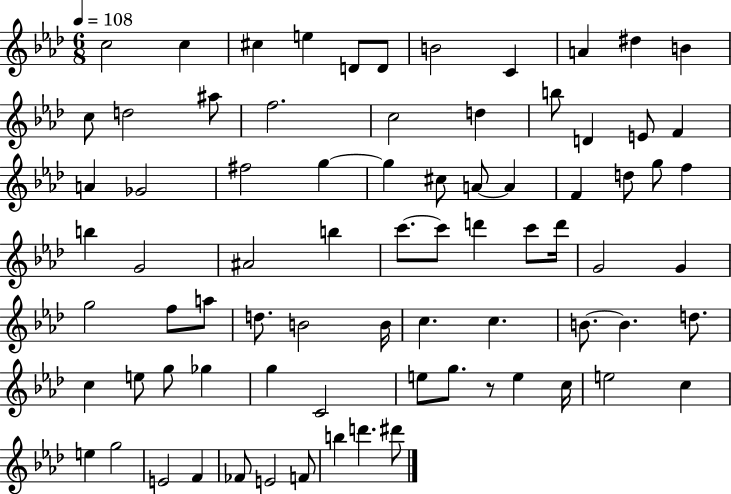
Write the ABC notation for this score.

X:1
T:
M:6/8
L:1/8
Q:1/4=108
K:Ab
c4 c2 | ^c2 =e2 =D =D | =B4 C2 | =A2 ^d2 =B2 |
c =d4 ^a | f6 | c4 =d2 | =b =D2 =E F2 |
=A2 _G4 | ^f4 g2- | g2 ^c =A- =A2 | F2 =d g f2 |
=b2 G4 | ^A4 =b2 | c'3/2- c' =d'2 c' =d'/2 | G4 G2 |
g4 f =a | =d3/2 =B4 =B/2 | c3 c3 | =B3/2- =B3 =d3/2 |
c2 =e g _g2 | g2 C4 | =e g3/2 z =e2 c/2 | =e4 c2 |
=e2 g4 | =E4 F2 | _F =E4 =F | =b2 =d'3 ^d' |]